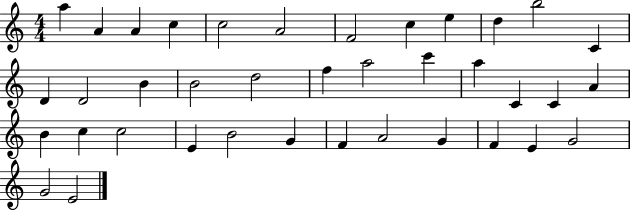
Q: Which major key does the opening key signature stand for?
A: C major